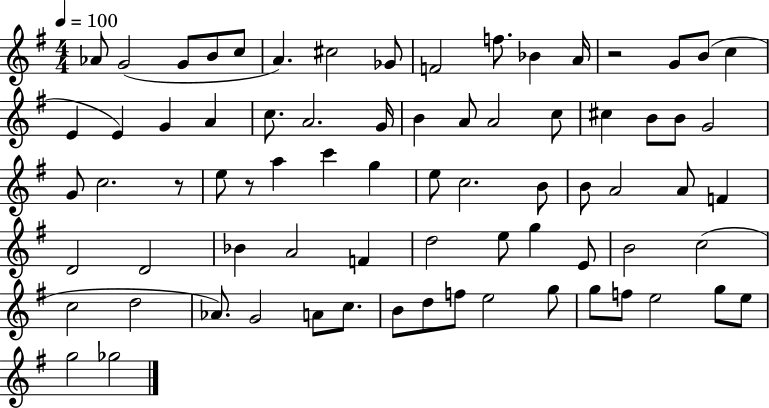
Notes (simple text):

Ab4/e G4/h G4/e B4/e C5/e A4/q. C#5/h Gb4/e F4/h F5/e. Bb4/q A4/s R/h G4/e B4/e C5/q E4/q E4/q G4/q A4/q C5/e. A4/h. G4/s B4/q A4/e A4/h C5/e C#5/q B4/e B4/e G4/h G4/e C5/h. R/e E5/e R/e A5/q C6/q G5/q E5/e C5/h. B4/e B4/e A4/h A4/e F4/q D4/h D4/h Bb4/q A4/h F4/q D5/h E5/e G5/q E4/e B4/h C5/h C5/h D5/h Ab4/e. G4/h A4/e C5/e. B4/e D5/e F5/e E5/h G5/e G5/e F5/e E5/h G5/e E5/e G5/h Gb5/h